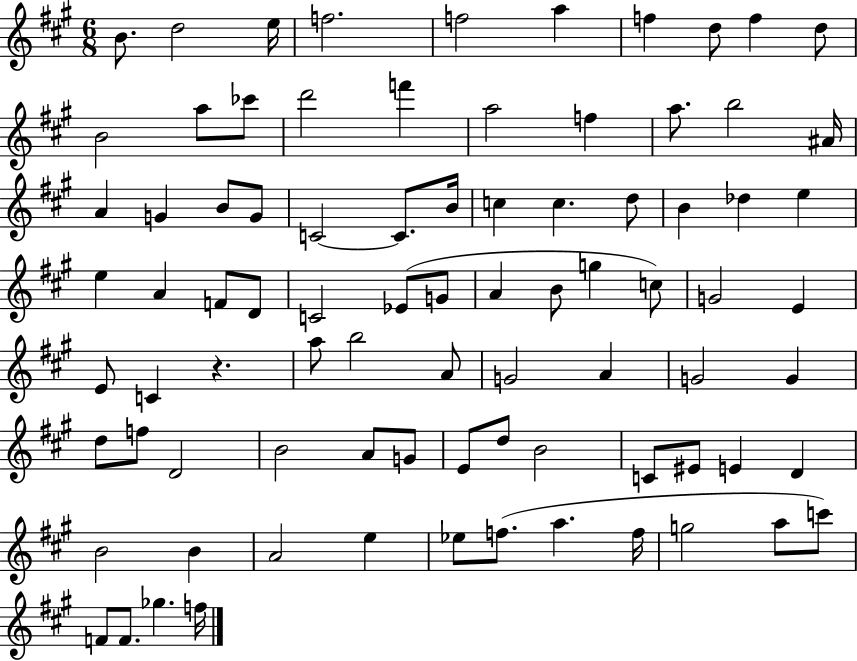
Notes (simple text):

B4/e. D5/h E5/s F5/h. F5/h A5/q F5/q D5/e F5/q D5/e B4/h A5/e Cb6/e D6/h F6/q A5/h F5/q A5/e. B5/h A#4/s A4/q G4/q B4/e G4/e C4/h C4/e. B4/s C5/q C5/q. D5/e B4/q Db5/q E5/q E5/q A4/q F4/e D4/e C4/h Eb4/e G4/e A4/q B4/e G5/q C5/e G4/h E4/q E4/e C4/q R/q. A5/e B5/h A4/e G4/h A4/q G4/h G4/q D5/e F5/e D4/h B4/h A4/e G4/e E4/e D5/e B4/h C4/e E#4/e E4/q D4/q B4/h B4/q A4/h E5/q Eb5/e F5/e. A5/q. F5/s G5/h A5/e C6/e F4/e F4/e. Gb5/q. F5/s